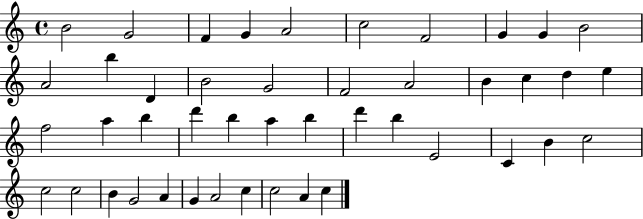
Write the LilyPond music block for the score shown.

{
  \clef treble
  \time 4/4
  \defaultTimeSignature
  \key c \major
  b'2 g'2 | f'4 g'4 a'2 | c''2 f'2 | g'4 g'4 b'2 | \break a'2 b''4 d'4 | b'2 g'2 | f'2 a'2 | b'4 c''4 d''4 e''4 | \break f''2 a''4 b''4 | d'''4 b''4 a''4 b''4 | d'''4 b''4 e'2 | c'4 b'4 c''2 | \break c''2 c''2 | b'4 g'2 a'4 | g'4 a'2 c''4 | c''2 a'4 c''4 | \break \bar "|."
}